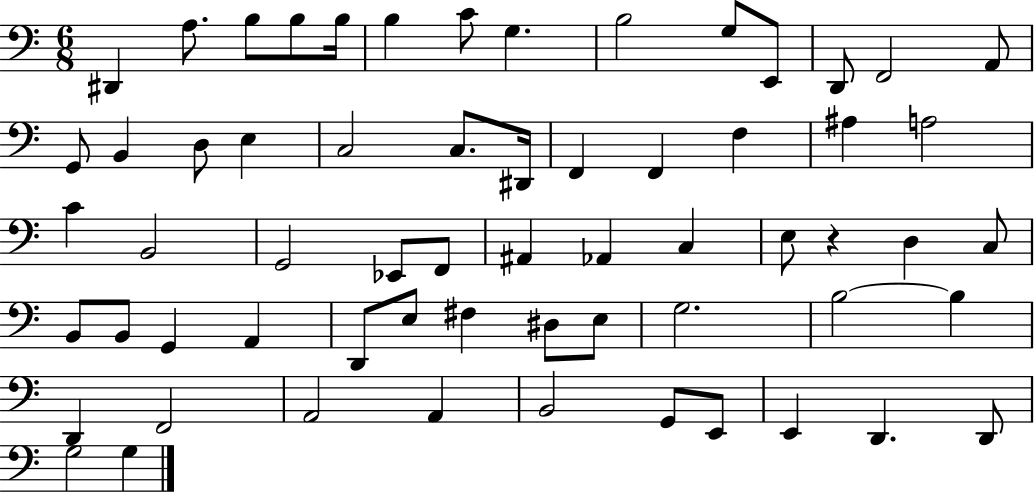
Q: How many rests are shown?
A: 1